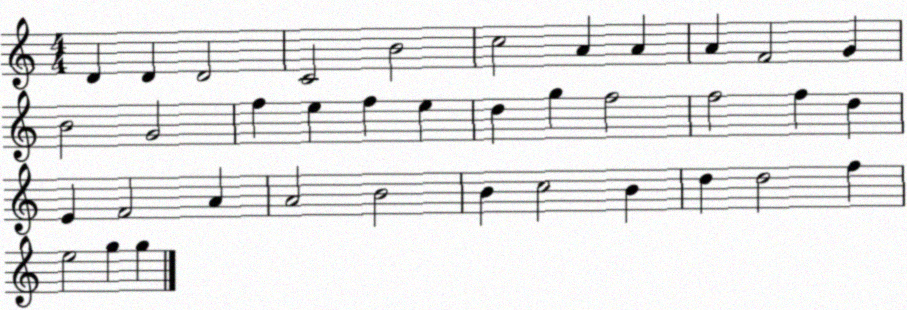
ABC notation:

X:1
T:
M:4/4
L:1/8
K:C
D2 D2 D4 | C4 B4 | c4 A2 A2 | A2 F4 G2 |
B4 G4 | f2 e2 f2 e2 | d2 g2 f4 | f4 f2 d2 |
E2 F4 A2 | A4 B4 | B2 c4 B2 | d2 d4 f2 |
e4 g2 g2 |]